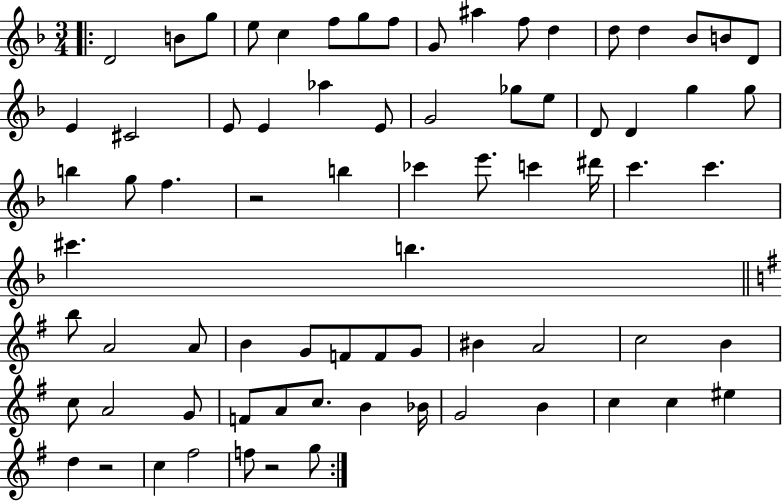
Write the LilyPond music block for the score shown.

{
  \clef treble
  \numericTimeSignature
  \time 3/4
  \key f \major
  \repeat volta 2 { \bar ".|:" d'2 b'8 g''8 | e''8 c''4 f''8 g''8 f''8 | g'8 ais''4 f''8 d''4 | d''8 d''4 bes'8 b'8 d'8 | \break e'4 cis'2 | e'8 e'4 aes''4 e'8 | g'2 ges''8 e''8 | d'8 d'4 g''4 g''8 | \break b''4 g''8 f''4. | r2 b''4 | ces'''4 e'''8. c'''4 dis'''16 | c'''4. c'''4. | \break cis'''4. b''4. | \bar "||" \break \key g \major b''8 a'2 a'8 | b'4 g'8 f'8 f'8 g'8 | bis'4 a'2 | c''2 b'4 | \break c''8 a'2 g'8 | f'8 a'8 c''8. b'4 bes'16 | g'2 b'4 | c''4 c''4 eis''4 | \break d''4 r2 | c''4 fis''2 | f''8 r2 g''8 | }
}